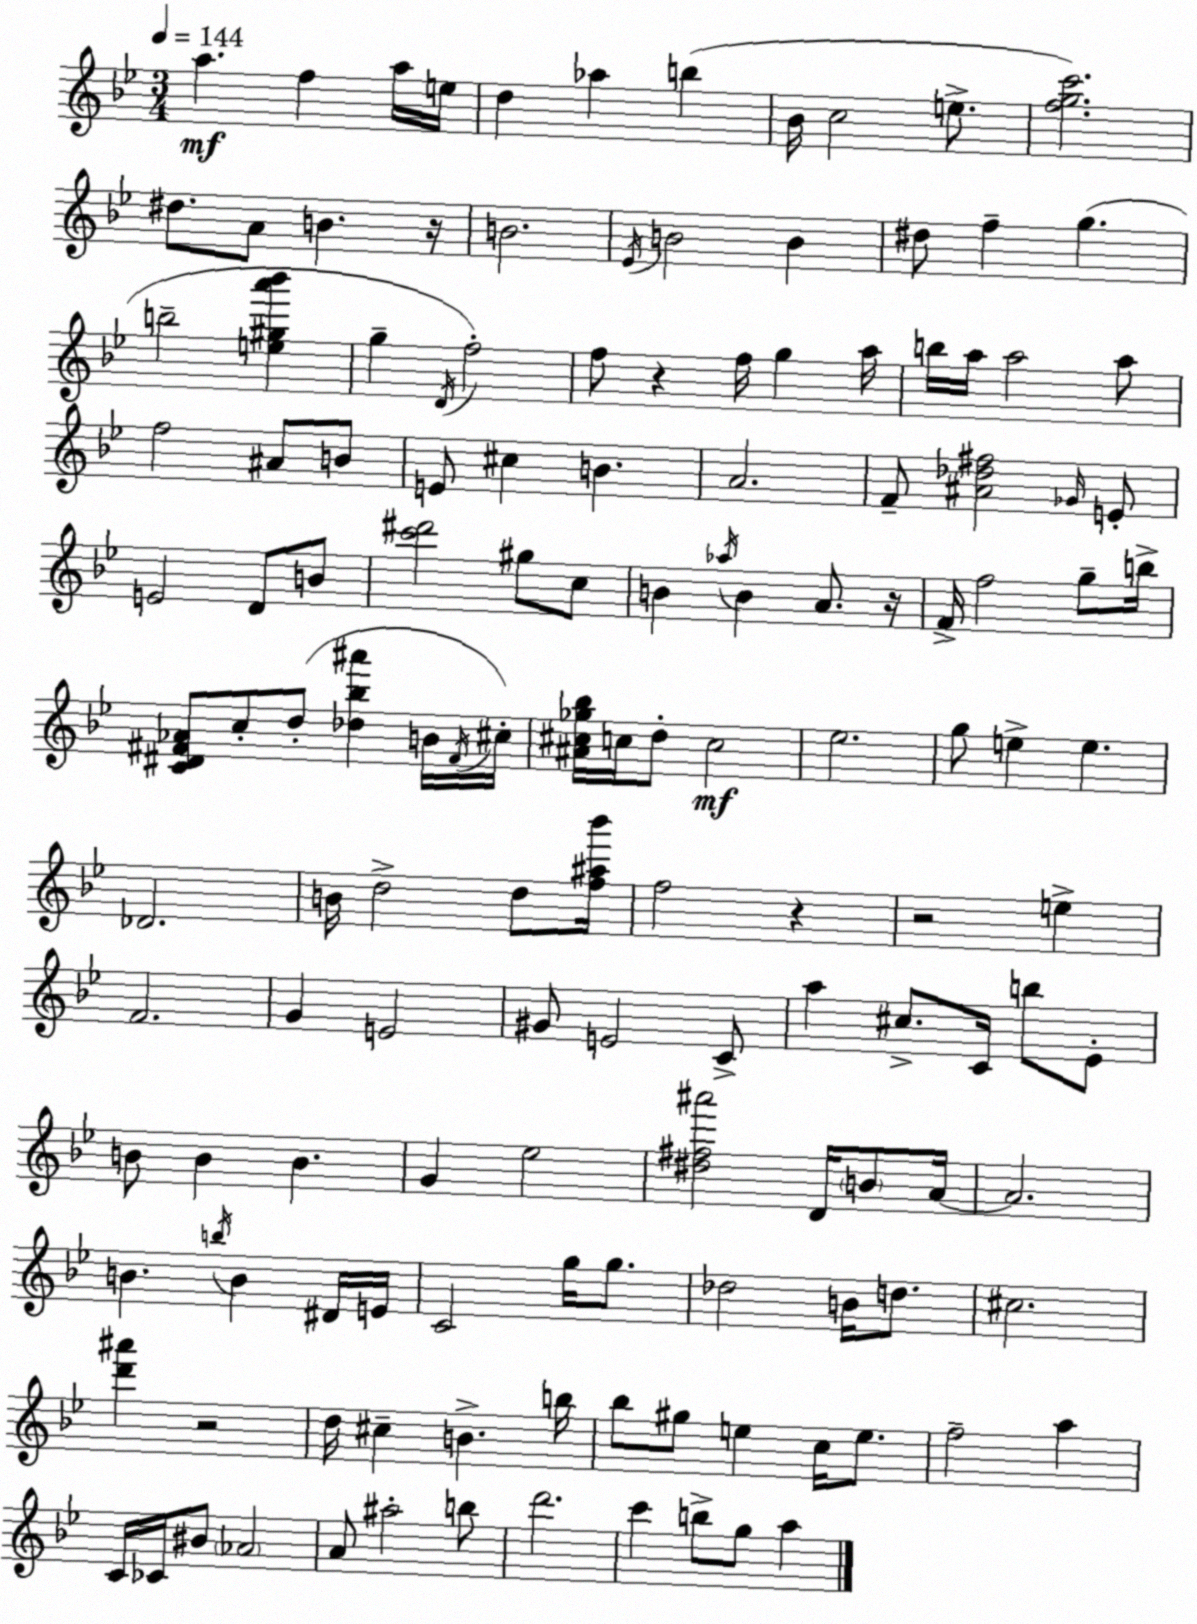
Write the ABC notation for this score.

X:1
T:
M:3/4
L:1/8
Q:1/4=144
K:Bb
!mf!a3 f2 a/2 =e/2 | d2 _a2 (=b2 | B/2 c4 !accent!=e3/2 | [fgc']6) |
^d3/2 A =B3 z/2 | =B6 | {/E/2} =B4 =B2 | ^d !tenuto!f2 (g3 |
!tenuto!=b4 [=e^ga'_b']2 | !tenuto!g2 {/D/2} .f4) | f z2 f/2 g2 a/2 | =b/2 a/2 a4 a |
f4 ^A =B | =E ^c2 =B3 | A6 | !tenuto!F [^A_d^f]4 {_G/2} .=E |
=E4 D =B | [c'^d']4 ^g c | =B2 {/_a/2} =B2 =A3/2 z/2 | !accent!F/2 f4 !tenuto!g !accent!=b/2 |
[C^D^F_A] .c (.=d [_db^a']2 =B/2 {/^F/2} .^c/2) | [^A^c_gb]/2 =c/2 .d !mf!=c4 | e6 | g !accent!=e2 =e3 |
_D6 | =B/2 !accent!d4 d [f^a_b']/2 | f4 z2 | z4 !accent!=e2 |
F6 | G2 =E4 | ^G =E4 !accent!C | a2 !accent!^c3/2 =C/2 =b .E |
=B =B2 =B3 | G2 e4 | [^d^f^a']4 =D/2 =B =A/2- | A6 |
=B3 {/=b/2} =B2 ^D/2 =E/2 | C4 g/2 g3/2 | _d4 =B/2 =d3/2 | ^c6 |
[d'^a']2 z4 | d/2 !tenuto!^c2 !accent!=B3 =b/2 | b ^g =e2 c/2 =e3/2 | !tenuto!f4 a2 |
C/2 _C/2 ^B _A4 | A .^a4 =b | d'6 | c'2 !accent!=b g a2 |]